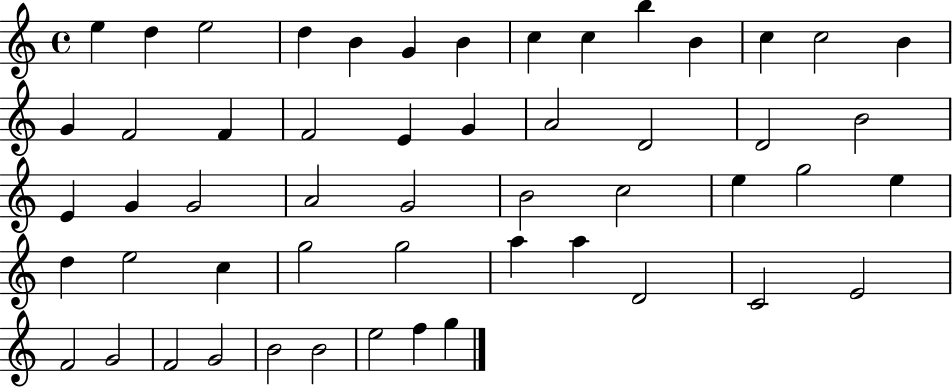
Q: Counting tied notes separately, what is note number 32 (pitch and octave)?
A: E5